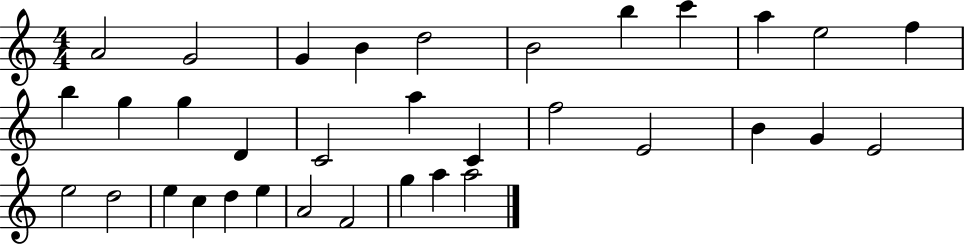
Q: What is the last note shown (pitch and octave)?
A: A5